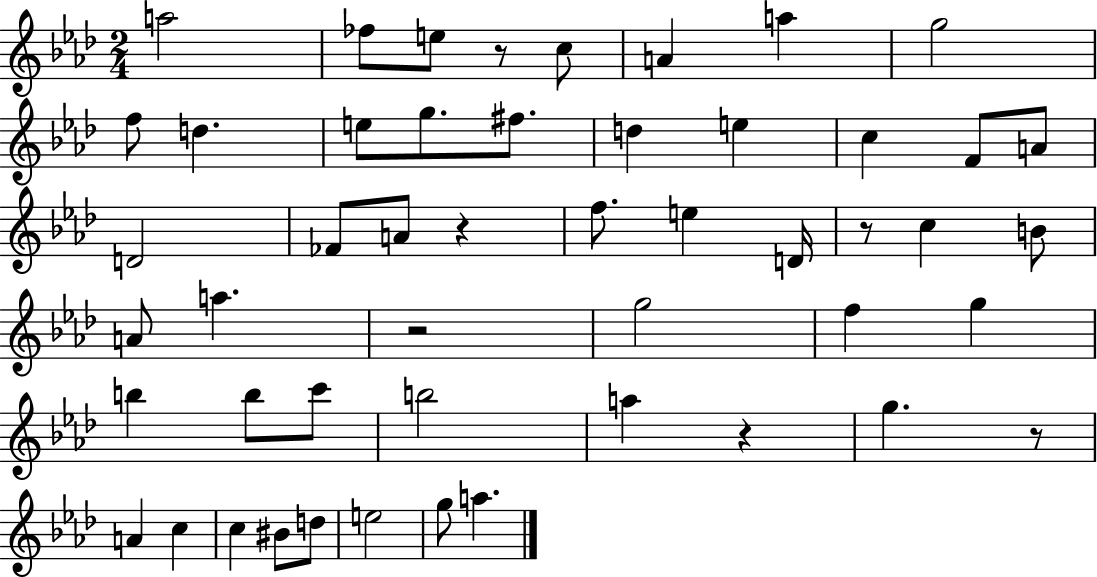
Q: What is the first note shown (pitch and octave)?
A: A5